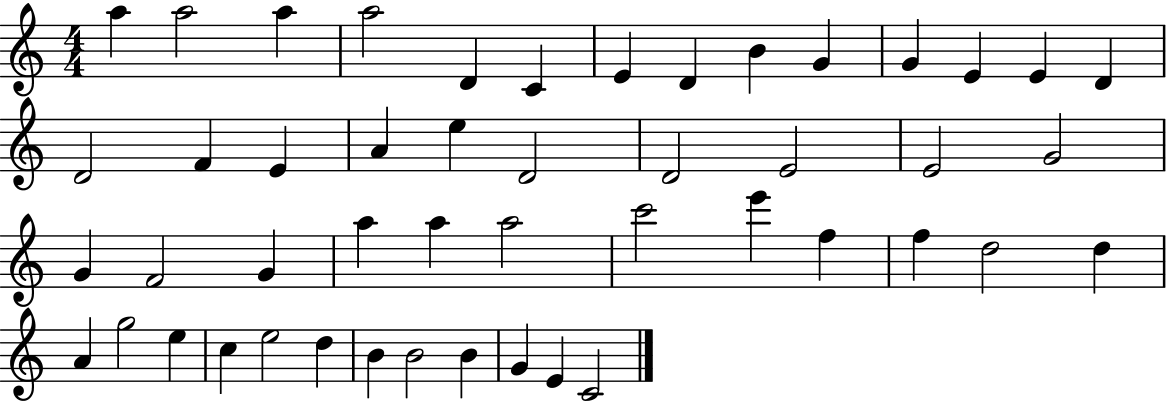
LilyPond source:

{
  \clef treble
  \numericTimeSignature
  \time 4/4
  \key c \major
  a''4 a''2 a''4 | a''2 d'4 c'4 | e'4 d'4 b'4 g'4 | g'4 e'4 e'4 d'4 | \break d'2 f'4 e'4 | a'4 e''4 d'2 | d'2 e'2 | e'2 g'2 | \break g'4 f'2 g'4 | a''4 a''4 a''2 | c'''2 e'''4 f''4 | f''4 d''2 d''4 | \break a'4 g''2 e''4 | c''4 e''2 d''4 | b'4 b'2 b'4 | g'4 e'4 c'2 | \break \bar "|."
}